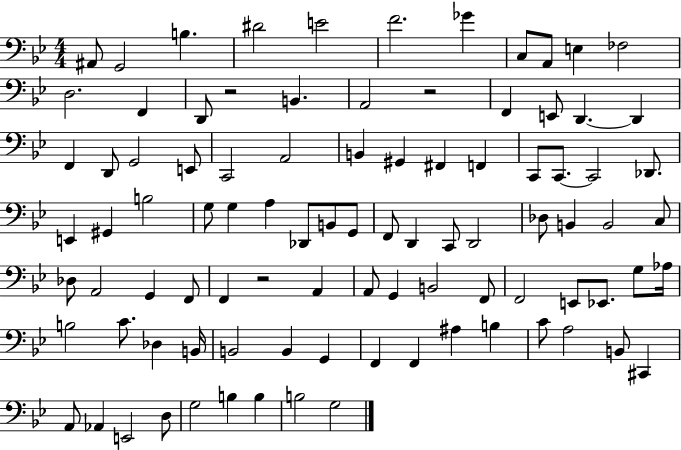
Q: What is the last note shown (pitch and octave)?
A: G3